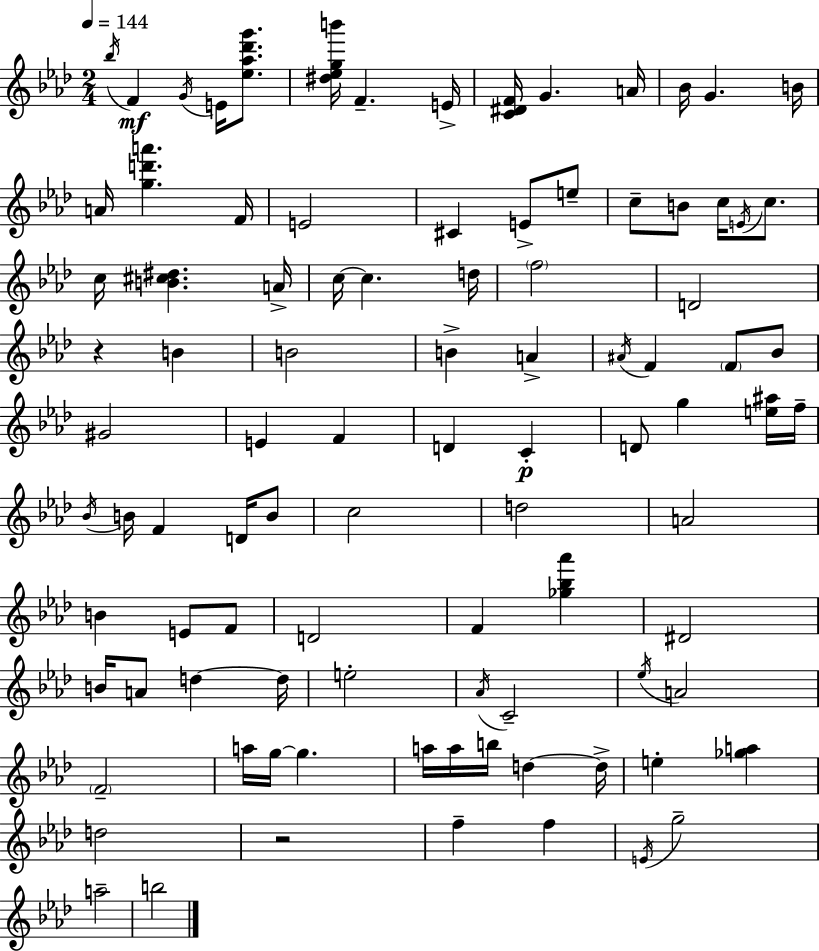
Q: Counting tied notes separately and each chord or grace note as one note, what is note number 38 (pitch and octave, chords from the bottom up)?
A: A4